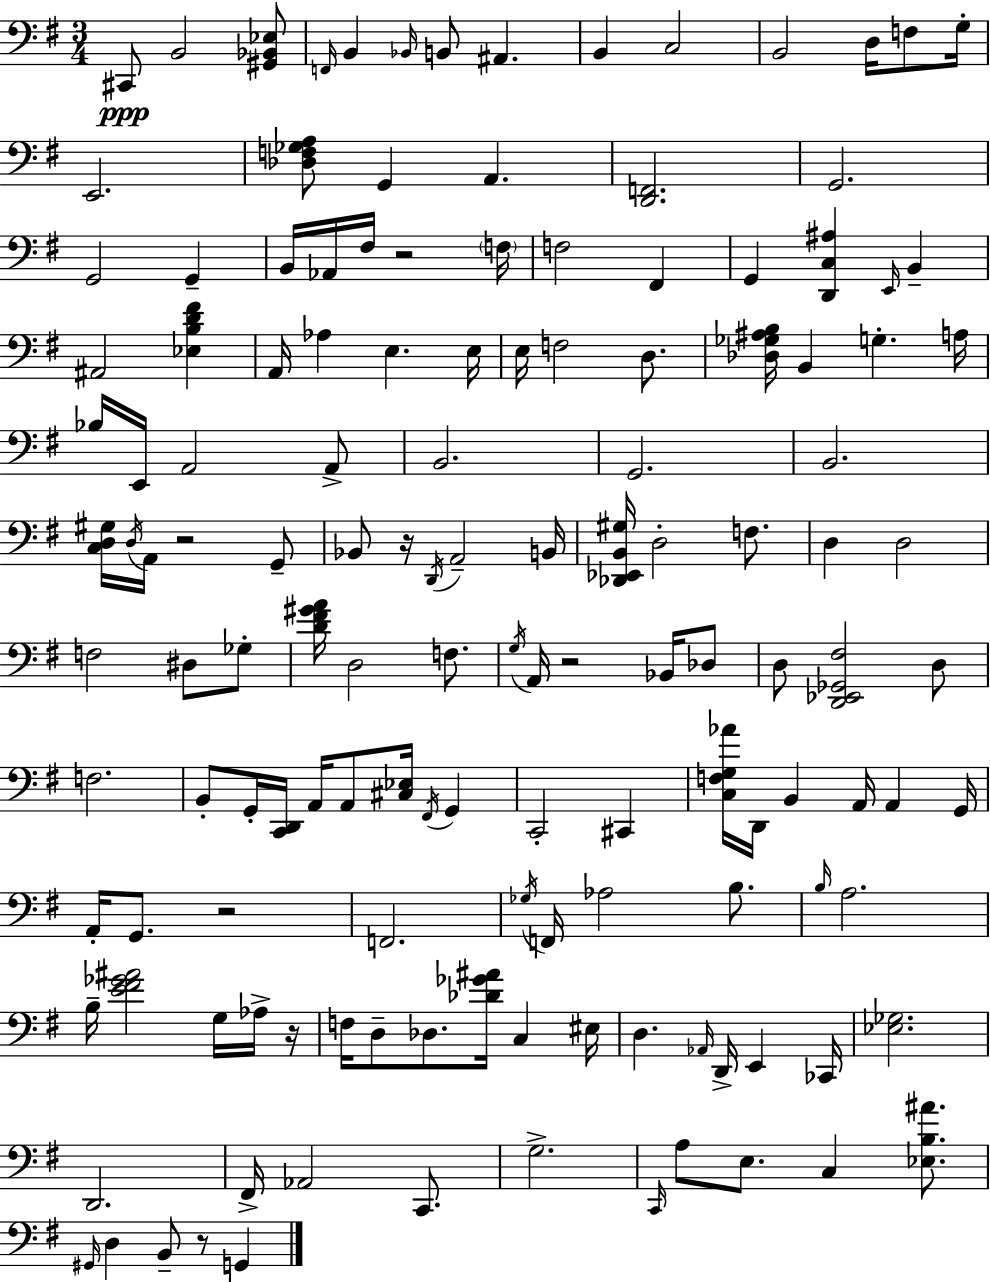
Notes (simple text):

C#2/e B2/h [G#2,Bb2,Eb3]/e {F2/s} B2/q {Bb2/s} B2/e A#2/q. B2/q C3/h B2/h D3/s F3/e G3/s E2/h. [Db3,F3,Gb3,A3]/e G2/q A2/q. [D2,F2]/h. G2/h. G2/h G2/q B2/s Ab2/s F#3/s R/h F3/s F3/h F#2/q G2/q [D2,C3,A#3]/q {E2/s} B2/q A#2/h [Eb3,B3,D4,F#4]/q A2/s Ab3/q E3/q. E3/s E3/s F3/h D3/e. [Db3,Gb3,A#3,B3]/s B2/q G3/q. A3/s Bb3/s E2/s A2/h A2/e B2/h. G2/h. B2/h. [C3,D3,G#3]/s {D3/s} A2/s R/h G2/e Bb2/e R/s {D2/s} A2/h B2/s [Db2,Eb2,B2,G#3]/s D3/h F3/e. D3/q D3/h F3/h D#3/e Gb3/e [D4,F#4,G#4,A4]/s D3/h F3/e. {G3/s} A2/s R/h Bb2/s Db3/e D3/e [D2,Eb2,Gb2,F#3]/h D3/e F3/h. B2/e G2/s [C2,D2]/s A2/s A2/e [C#3,Eb3]/s {F#2/s} G2/q C2/h C#2/q [C3,F3,G3,Ab4]/s D2/s B2/q A2/s A2/q G2/s A2/s G2/e. R/h F2/h. {Gb3/s} F2/s Ab3/h B3/e. {B3/s} A3/h. B3/s [E4,F#4,Gb4,A#4]/h G3/s Ab3/s R/s F3/s D3/e Db3/e. [Db4,Gb4,A#4]/s C3/q E#3/s D3/q. {Ab2/s} D2/s E2/q Cb2/s [Eb3,Gb3]/h. D2/h. F#2/s Ab2/h C2/e. G3/h. {C2/s} A3/e E3/e. C3/q [Eb3,B3,A#4]/e. {G#2/s} D3/q B2/e R/e G2/q